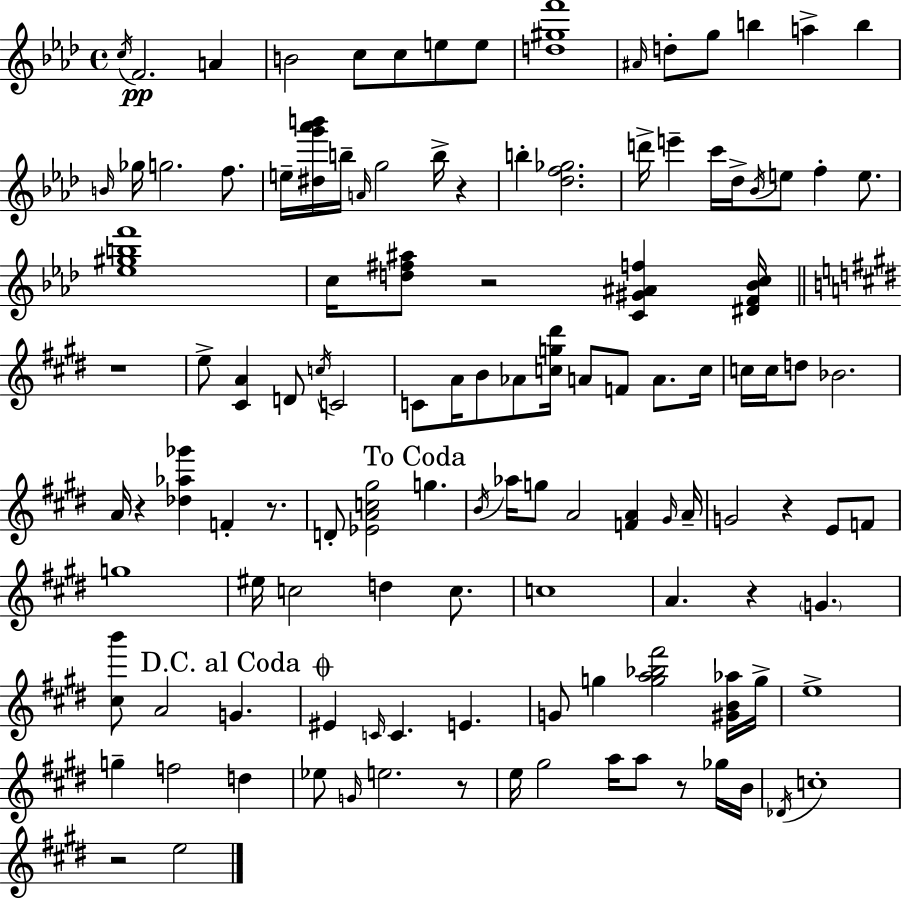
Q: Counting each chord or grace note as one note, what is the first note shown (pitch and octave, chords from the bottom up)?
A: C5